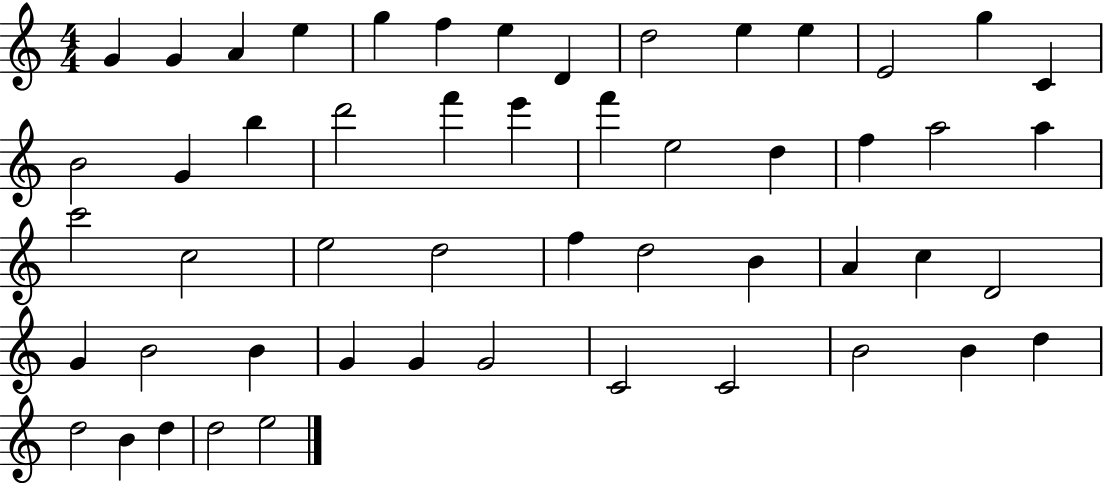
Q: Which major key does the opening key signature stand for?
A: C major